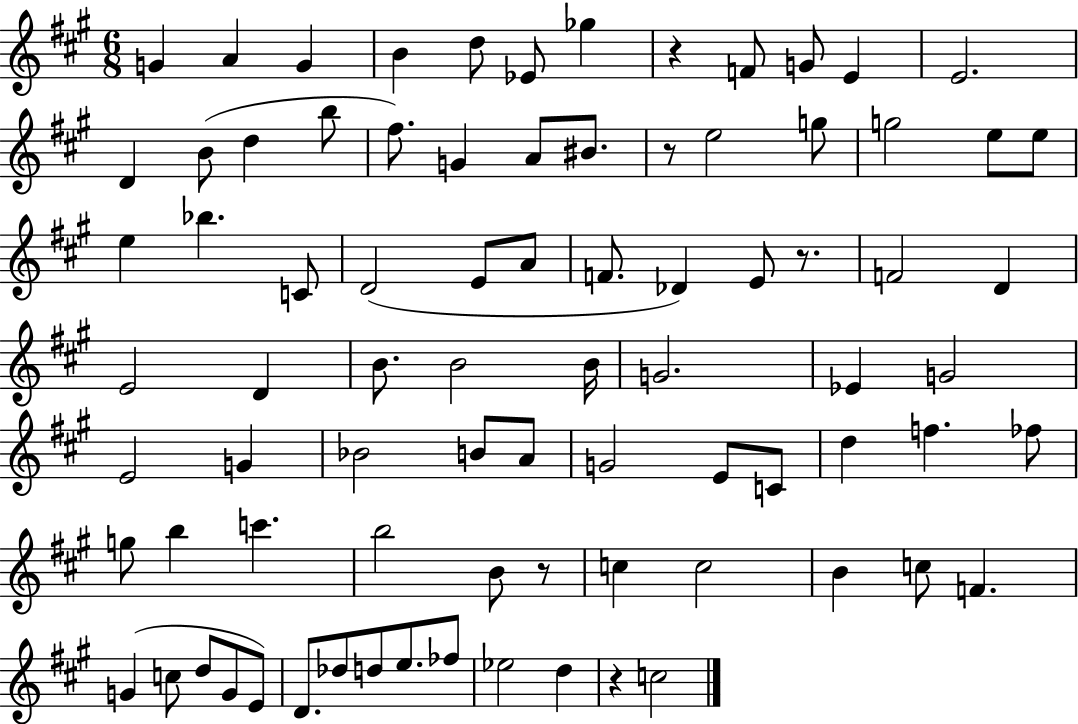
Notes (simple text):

G4/q A4/q G4/q B4/q D5/e Eb4/e Gb5/q R/q F4/e G4/e E4/q E4/h. D4/q B4/e D5/q B5/e F#5/e. G4/q A4/e B#4/e. R/e E5/h G5/e G5/h E5/e E5/e E5/q Bb5/q. C4/e D4/h E4/e A4/e F4/e. Db4/q E4/e R/e. F4/h D4/q E4/h D4/q B4/e. B4/h B4/s G4/h. Eb4/q G4/h E4/h G4/q Bb4/h B4/e A4/e G4/h E4/e C4/e D5/q F5/q. Fb5/e G5/e B5/q C6/q. B5/h B4/e R/e C5/q C5/h B4/q C5/e F4/q. G4/q C5/e D5/e G4/e E4/e D4/e. Db5/e D5/e E5/e. Fb5/e Eb5/h D5/q R/q C5/h